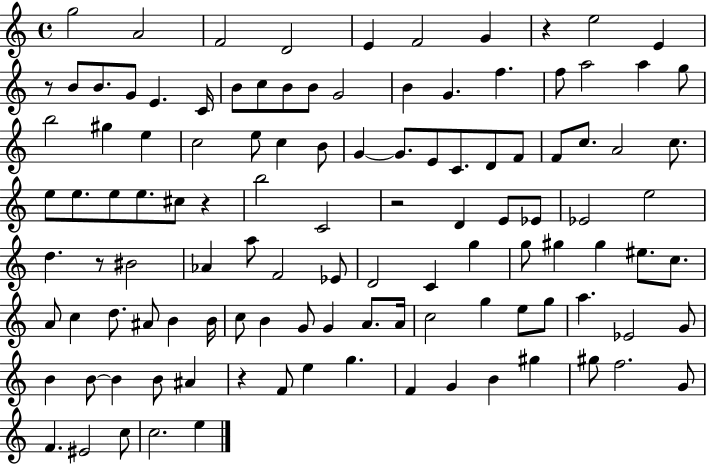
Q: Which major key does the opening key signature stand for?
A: C major